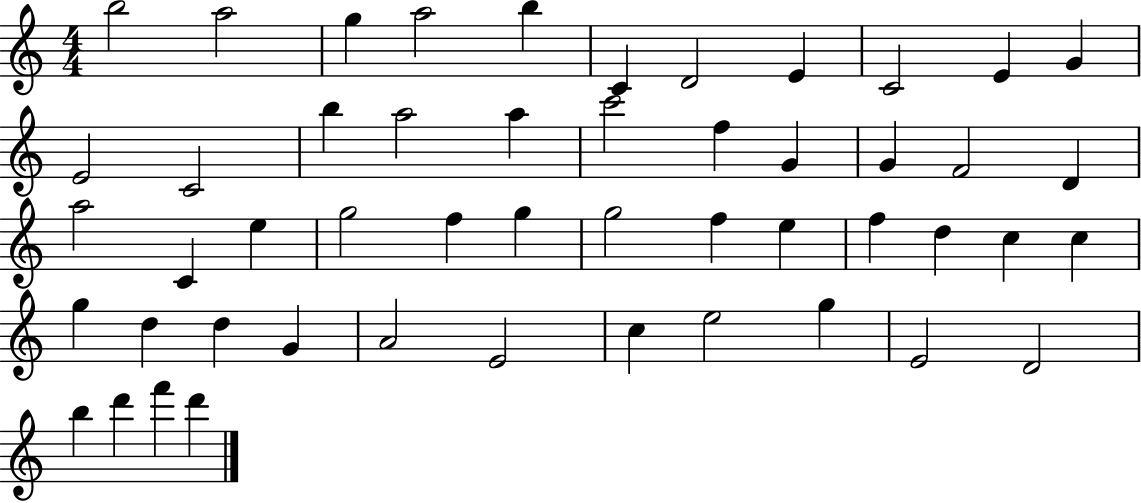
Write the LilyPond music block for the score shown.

{
  \clef treble
  \numericTimeSignature
  \time 4/4
  \key c \major
  b''2 a''2 | g''4 a''2 b''4 | c'4 d'2 e'4 | c'2 e'4 g'4 | \break e'2 c'2 | b''4 a''2 a''4 | c'''2 f''4 g'4 | g'4 f'2 d'4 | \break a''2 c'4 e''4 | g''2 f''4 g''4 | g''2 f''4 e''4 | f''4 d''4 c''4 c''4 | \break g''4 d''4 d''4 g'4 | a'2 e'2 | c''4 e''2 g''4 | e'2 d'2 | \break b''4 d'''4 f'''4 d'''4 | \bar "|."
}